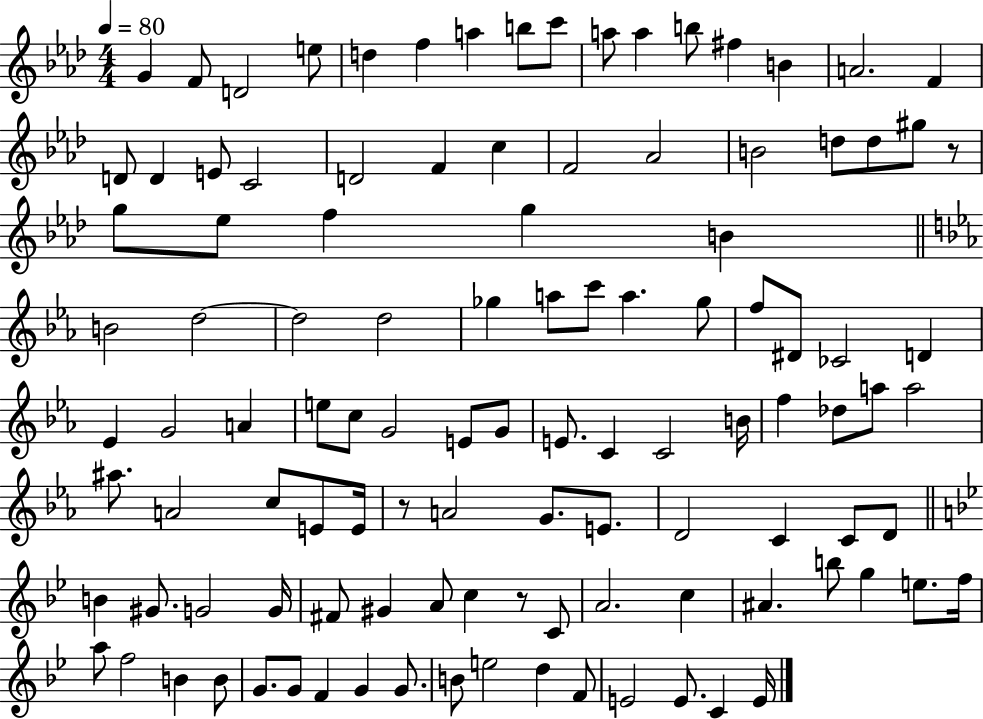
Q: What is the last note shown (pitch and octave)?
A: E4